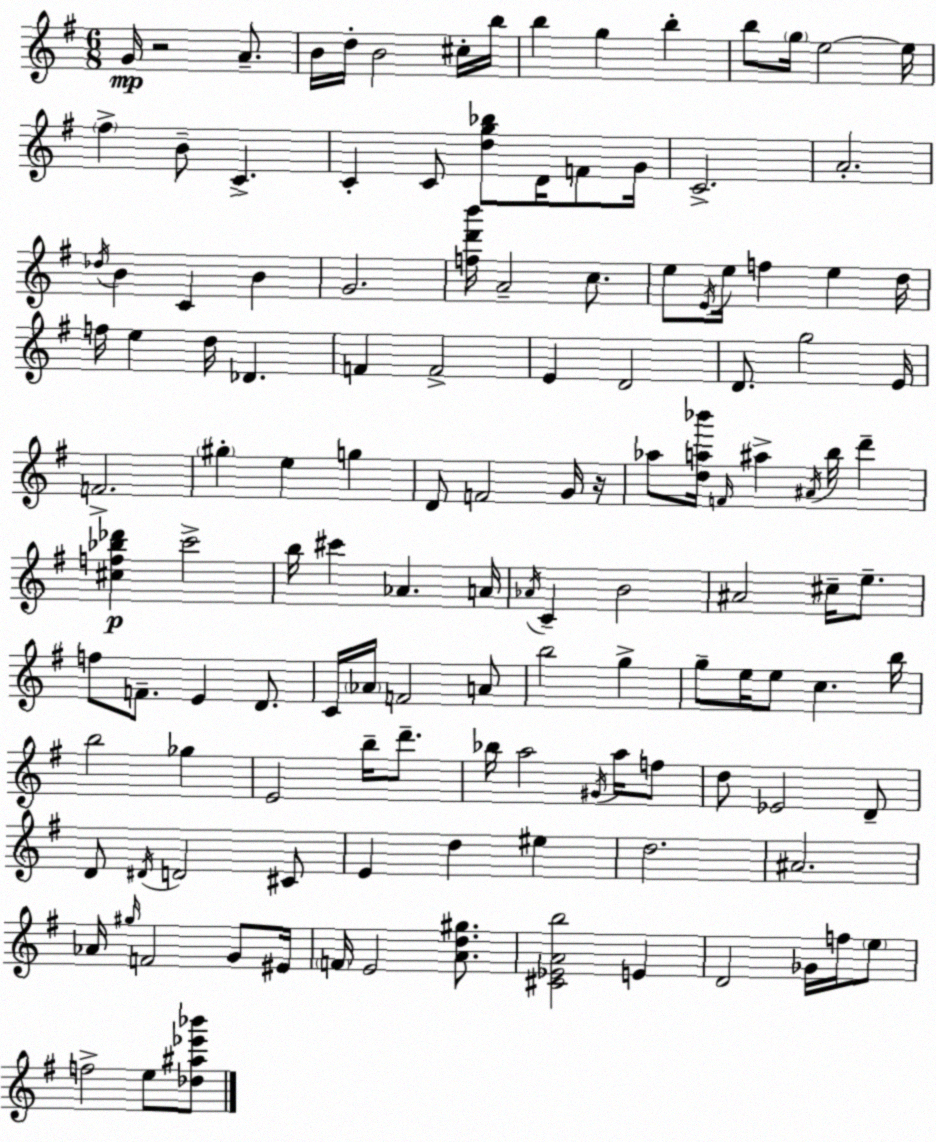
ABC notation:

X:1
T:
M:6/8
L:1/8
K:Em
!mp!G/2 z4 !tenuto!A3/2 | B/2 .d/2 B4 .^c/2 b/2 | b2 g2 .b2 | b g/2 e4- e/2 |
!accent!f2 !tenuto!B !accent!C3 | .C2 C [dg_b] D/2 =F G/2 | !accent!C6 | .A6 |
{/_d/2} B2 C2 B2 | G6 | [=fd'b']/2 !tenuto!A4 c3/2 | e {/E/2} e/2 =f2 e2 d/2 |
=f/2 e2 d/2 _D3 | =F2 !accent!=F4 | E2 D4 | D3/2 g4 E/2 |
!accent!=F6 | .^g2 e2 =g2 | D =F4 G/2 z/2 | _a [d=a_b']/2 {=F/2} !accent!^a2 {/^A/2} =b/2 !tenuto!d'2 |
!p![^c=f_b_d']2 !accent!=c'4 | b/2 ^c'2 _A3 =A/2 | {/_A/2} !tenuto!C2 B4 | ^A4 !tenuto!^c/2 !tenuto!e3/2 |
=f !tenuto!=F3/2 E2 D3/2 | C/2 _A/2 =F4 =A | b4 !accent!g2 | !tenuto!g e/2 e c3 b/2 |
b4 _g2 | E4 !tenuto!b/2 !tenuto!d'3/2 | _b/2 a4 {/^G/2} a/2 =f | d _E4 !tenuto!D |
D {/^D/2} =D4 ^C | E2 d2 ^e2 | d6 | ^A6 |
_A/2 {^g/2} =F4 =G ^E/2 | =F/2 E4 [Ad^g]3/2 | [^C_EAb]4 =E2 | D4 _G/2 =f/2 e |
!accent!=f4 e [_d^a_e'_b'] |]